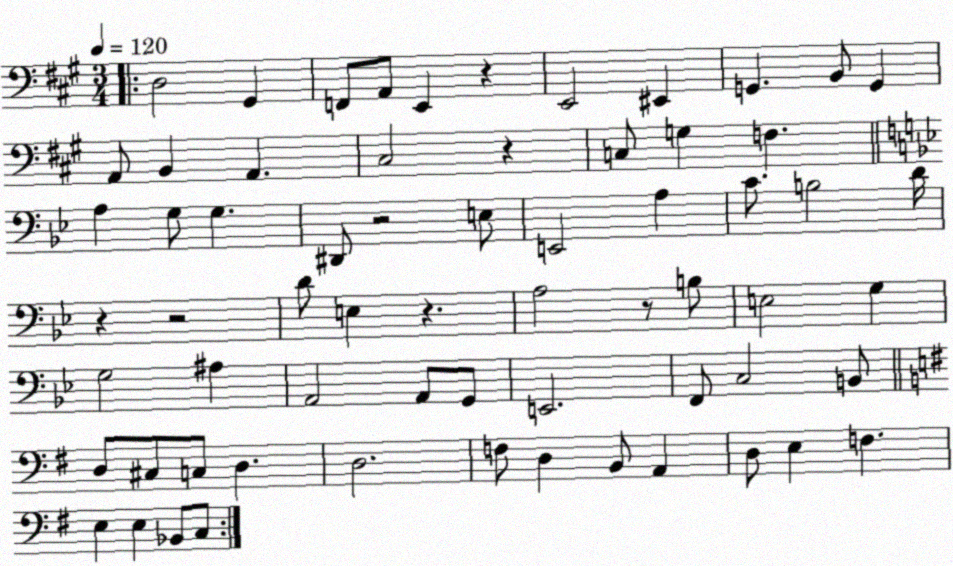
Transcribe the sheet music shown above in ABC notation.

X:1
T:
M:3/4
L:1/8
Q:1/4=120
K:A clef=bass
|: D,4 G,,2 | =F,, A,, E,,2 z2 | E,,4 ^E,,2 | =G,,3 B,, =G,,2 |
A,, B,,2 A,,3 | C,4 z2 | =C, =G,2 =F,3 ||
K:Bb clef=bass
A,2 G, G,3 | ^D,, z4 =E, | =E,,4 A,2 | C3/2 =B,4 D/2 |
z2 z4 | D =E,2 z3 | A,4 z =B, | =E,4 G,2 |
G,4 ^A,2 | A,,4 A,, G,, | =E,,6 | F,, C,4 =B,, ||
K:Em clef=bass
D, ^C, =C, D,3 | D,6 | =F, D,2 B,, A,,2 | D, E,2 =F,3 |
E,2 E,2 _B,, C, :|